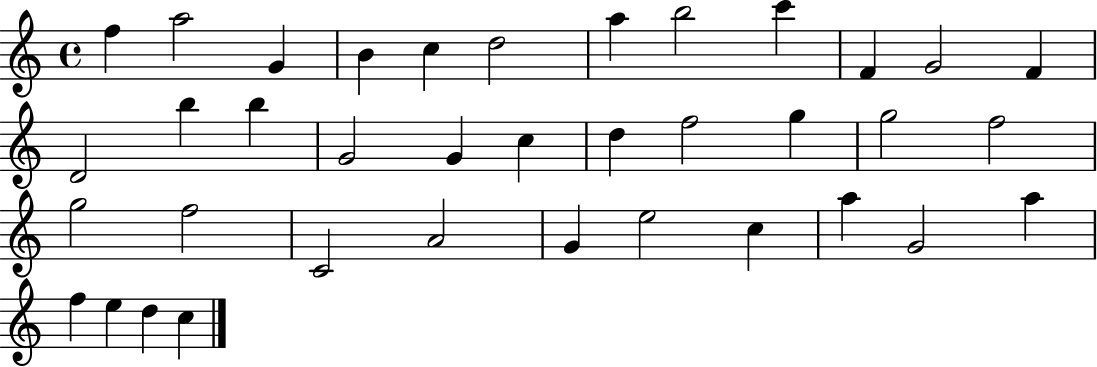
F5/q A5/h G4/q B4/q C5/q D5/h A5/q B5/h C6/q F4/q G4/h F4/q D4/h B5/q B5/q G4/h G4/q C5/q D5/q F5/h G5/q G5/h F5/h G5/h F5/h C4/h A4/h G4/q E5/h C5/q A5/q G4/h A5/q F5/q E5/q D5/q C5/q